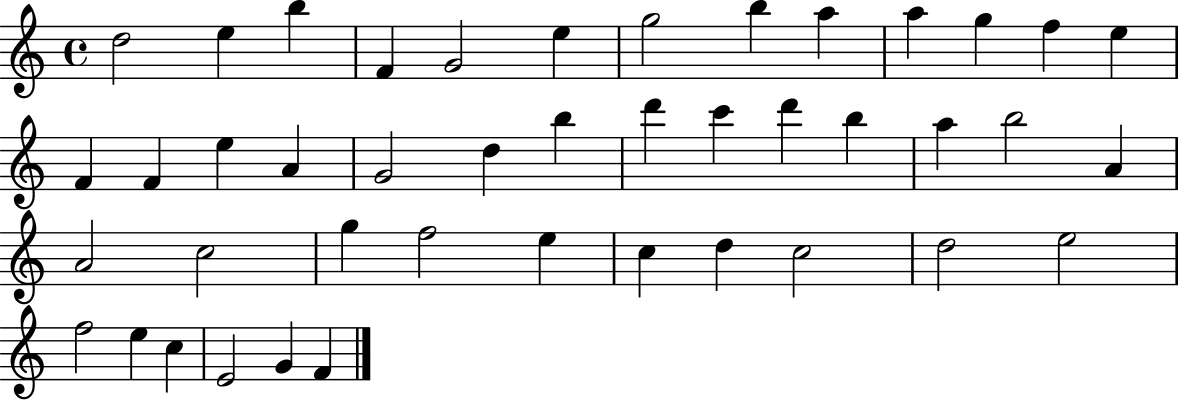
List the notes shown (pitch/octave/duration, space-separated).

D5/h E5/q B5/q F4/q G4/h E5/q G5/h B5/q A5/q A5/q G5/q F5/q E5/q F4/q F4/q E5/q A4/q G4/h D5/q B5/q D6/q C6/q D6/q B5/q A5/q B5/h A4/q A4/h C5/h G5/q F5/h E5/q C5/q D5/q C5/h D5/h E5/h F5/h E5/q C5/q E4/h G4/q F4/q